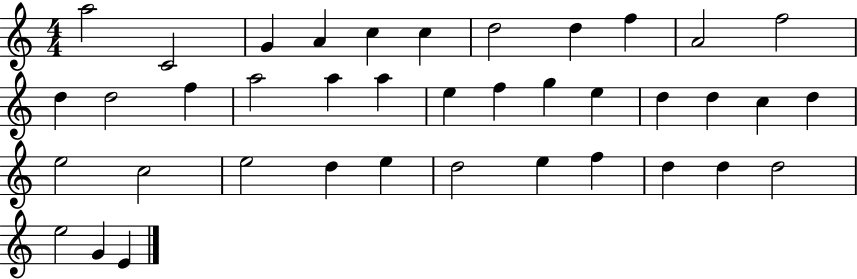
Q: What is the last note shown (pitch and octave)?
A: E4